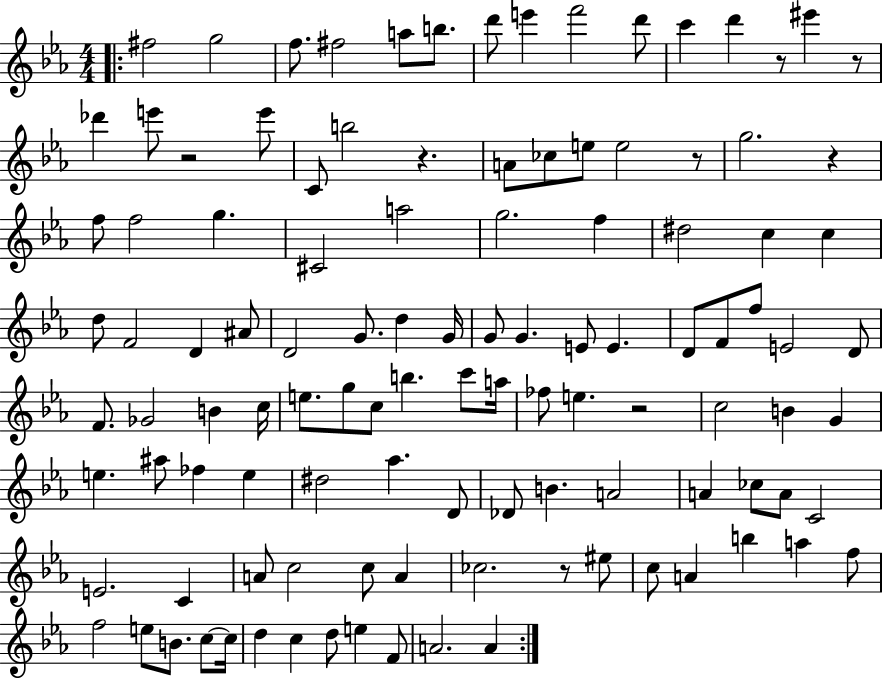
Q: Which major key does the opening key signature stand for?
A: Eb major